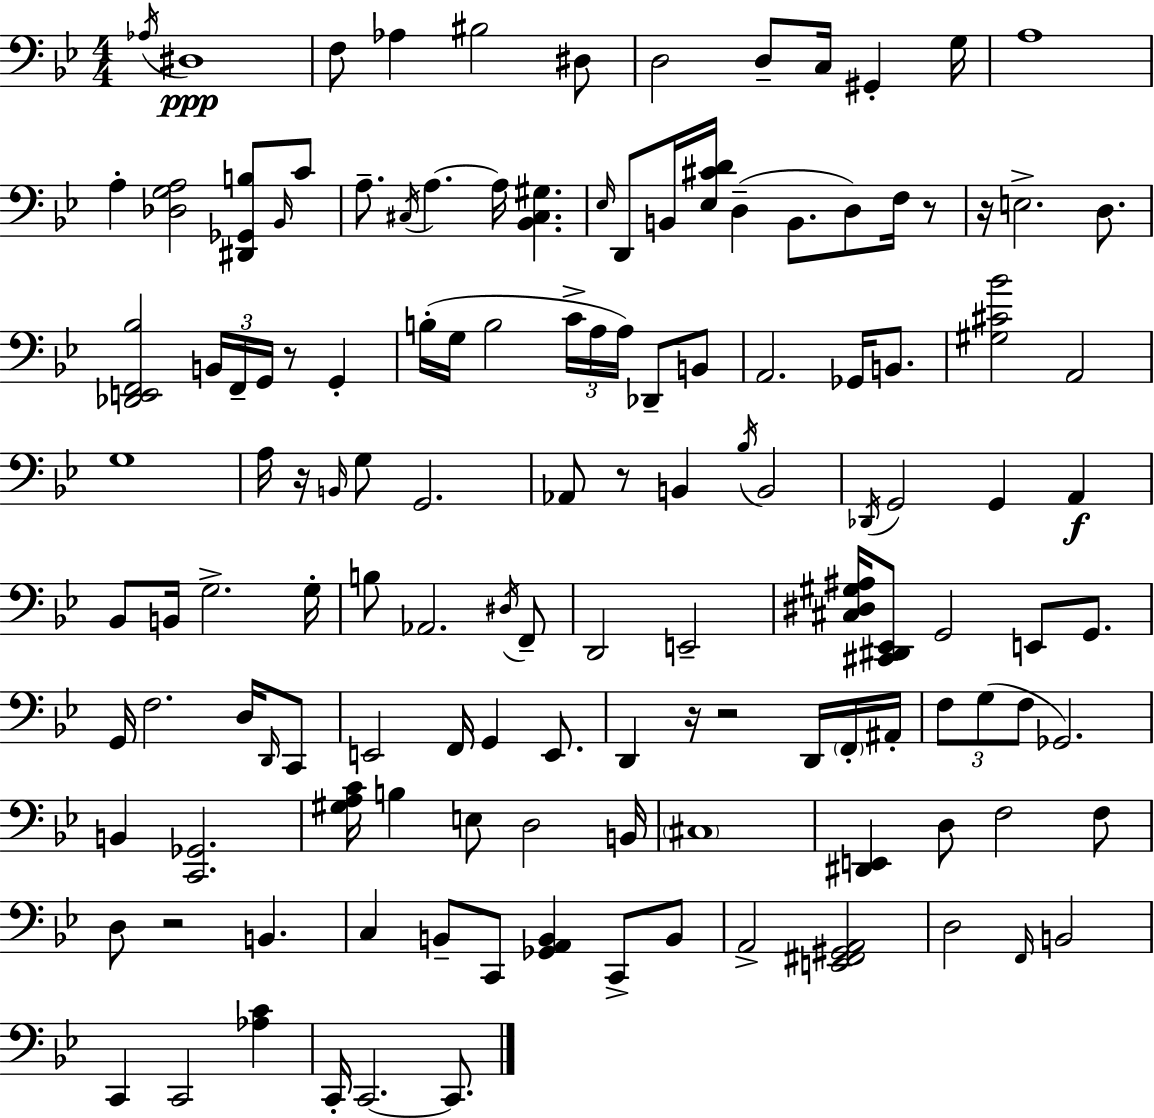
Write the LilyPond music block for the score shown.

{
  \clef bass
  \numericTimeSignature
  \time 4/4
  \key bes \major
  \acciaccatura { aes16 }\ppp dis1 | f8 aes4 bis2 dis8 | d2 d8-- c16 gis,4-. g16 | a1 | \break a4-. <des g a>2 <dis, ges, b>8 \grace { bes,16 } c'8 | a8.-- \acciaccatura { cis16 } a4.~ a16 <bes, cis gis>4. | \grace { ees16 } d,8 b,16 <ees cis' d'>16 d4--( b,8. d8) f16 r8 | r16 e2.-> d8. | \break <des, e, f, bes>2 \tuplet 3/2 { b,16 f,16-- g,16 } r8 g,4-. | b16-.( g16 b2 \tuplet 3/2 { c'16-> a16 a16) } des,8-- b,8 | a,2. ges,16 b,8. | <gis cis' bes'>2 a,2 | \break g1 | a16 r16 \grace { b,16 } g8 g,2. | aes,8 r8 b,4 \acciaccatura { bes16 } b,2 | \acciaccatura { des,16 } g,2 g,4 a,4\f | \break bes,8 b,16 g2.-> g16-. | b8 aes,2. \acciaccatura { dis16 } f,8-- | d,2 e,2-- | <cis dis gis ais>16 <cis, dis, ees,>8 g,2 e,8 g,8. | \break g,16 f2. d16 \grace { d,16 } c,8 | e,2 f,16 g,4 e,8. | d,4 r16 r2 d,16 \parenthesize f,16-. ais,16-. | \tuplet 3/2 { f8 g8( f8 } ges,2.) | \break b,4 <c, ges,>2. | <gis a c'>16 b4 e8 d2 b,16 | \parenthesize cis1 | <dis, e,>4 d8 f2 f8 | \break d8 r2 b,4. | c4 b,8-- c,8 <ges, a, b,>4 c,8-> b,8 | a,2-> <e, fis, gis, a,>2 | d2 \grace { f,16 } b,2 | \break c,4 c,2 <aes c'>4 | c,16-. c,2.~ c,8. | \bar "|."
}